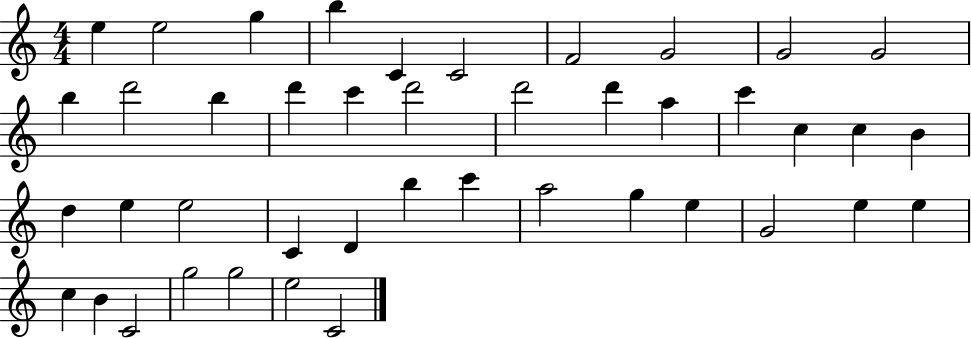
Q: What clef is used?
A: treble